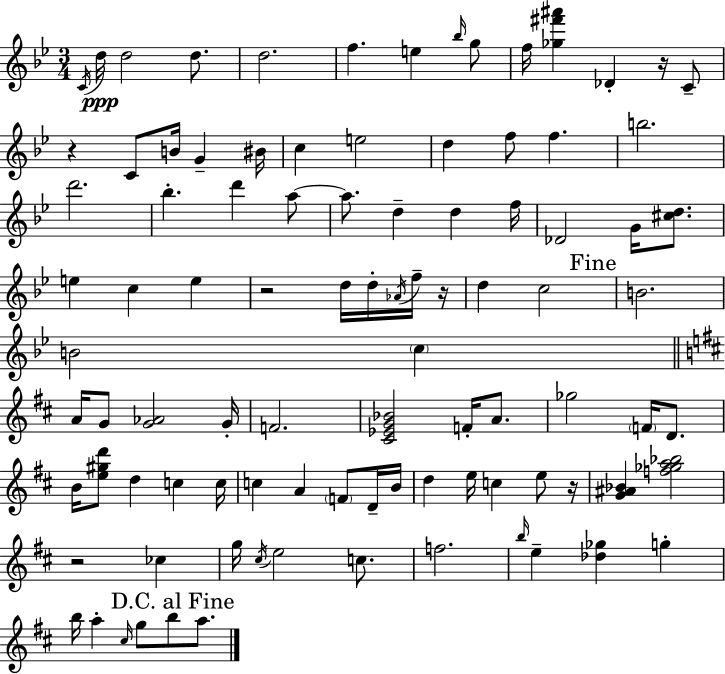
X:1
T:
M:3/4
L:1/8
K:Gm
{/C/2} !ppp!d/2 d4 d3/2 | d6 | f3 =e2 {b/2} g | f/2 [_g^f'^a']2 ._D2 z/2 !tenuto!C |
z2 C =B/2 !tenuto!G2 ^B/2 | c2 =e4 | d2 f f3 | =b6 |
d'6 | .b3 d'2 a- | a3/2 !tenuto!d2 d2 f/2 | _D4 G/2 [^c=d]3/2 |
=e2 c2 =e2 | z4 d/2 .d/2 {/_A/2} !tenuto!f/2 z/2 | d2 c4 "^Fine"| =B6 |
=B4 c2 ||
K:D
A/2 G [G_A]4 .G/2 | =F6 | [C_EG_B]4 .=F/2 A3/2 | _g4 =F/2 D3/2 |
B/2 [e^gd'] d2 =c2 =c/2 | =c2 A2 =F !tenuto!D/2 B/2 | d2 e/2 =c2 e z/2 | [G^A_B]2 [=f_g=a_b]4 |
z4 _c2 | g/2 {/c/2} e4 =c3/2 | =f6 | {b/2} !tenuto!e2 [_d_g]2 .=g2 |
b/2 .a2 {c/2} g b a3/2 "^D.C. al Fine"|]